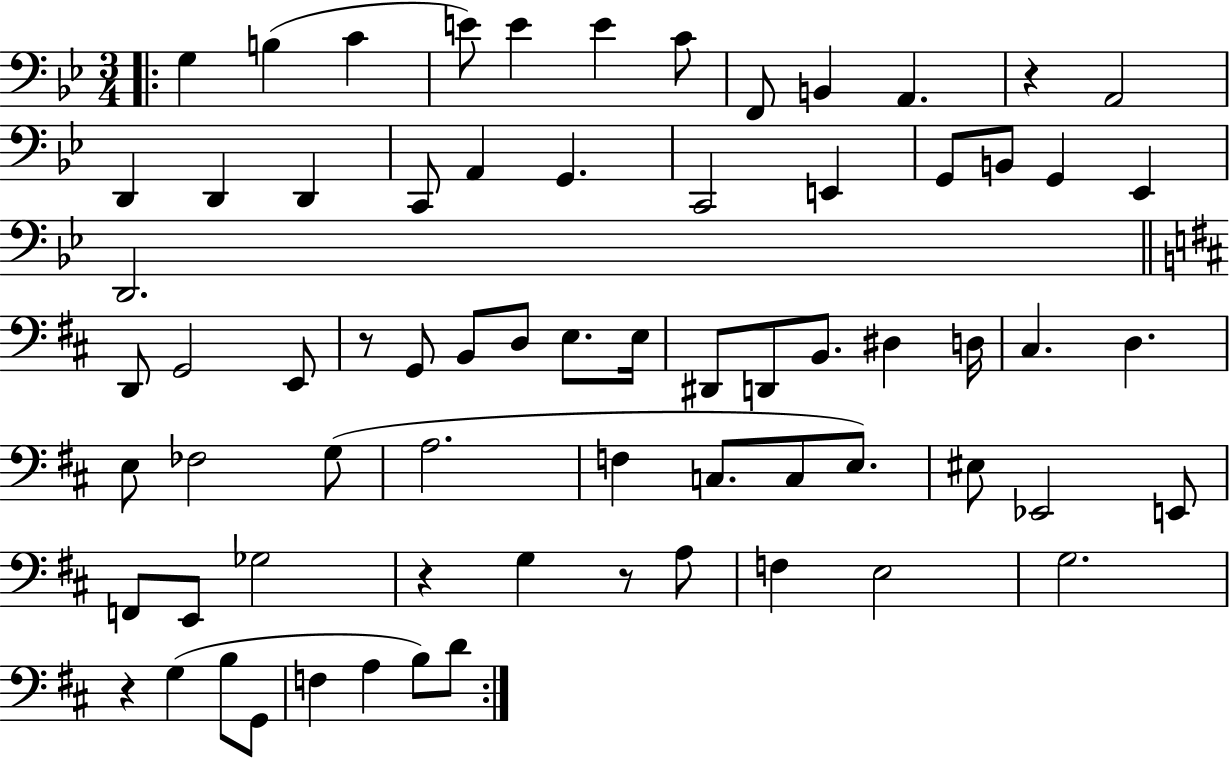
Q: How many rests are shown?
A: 5